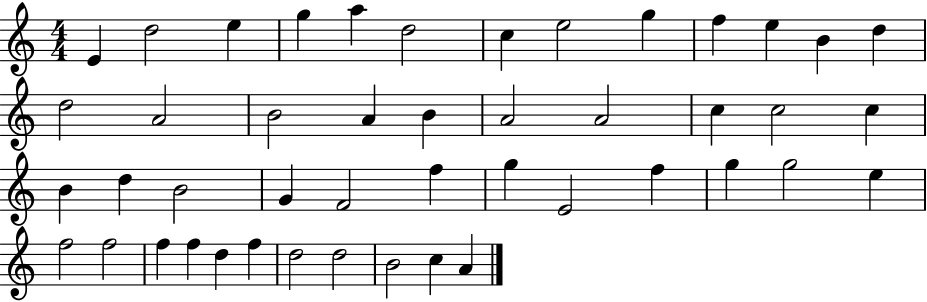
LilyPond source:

{
  \clef treble
  \numericTimeSignature
  \time 4/4
  \key c \major
  e'4 d''2 e''4 | g''4 a''4 d''2 | c''4 e''2 g''4 | f''4 e''4 b'4 d''4 | \break d''2 a'2 | b'2 a'4 b'4 | a'2 a'2 | c''4 c''2 c''4 | \break b'4 d''4 b'2 | g'4 f'2 f''4 | g''4 e'2 f''4 | g''4 g''2 e''4 | \break f''2 f''2 | f''4 f''4 d''4 f''4 | d''2 d''2 | b'2 c''4 a'4 | \break \bar "|."
}